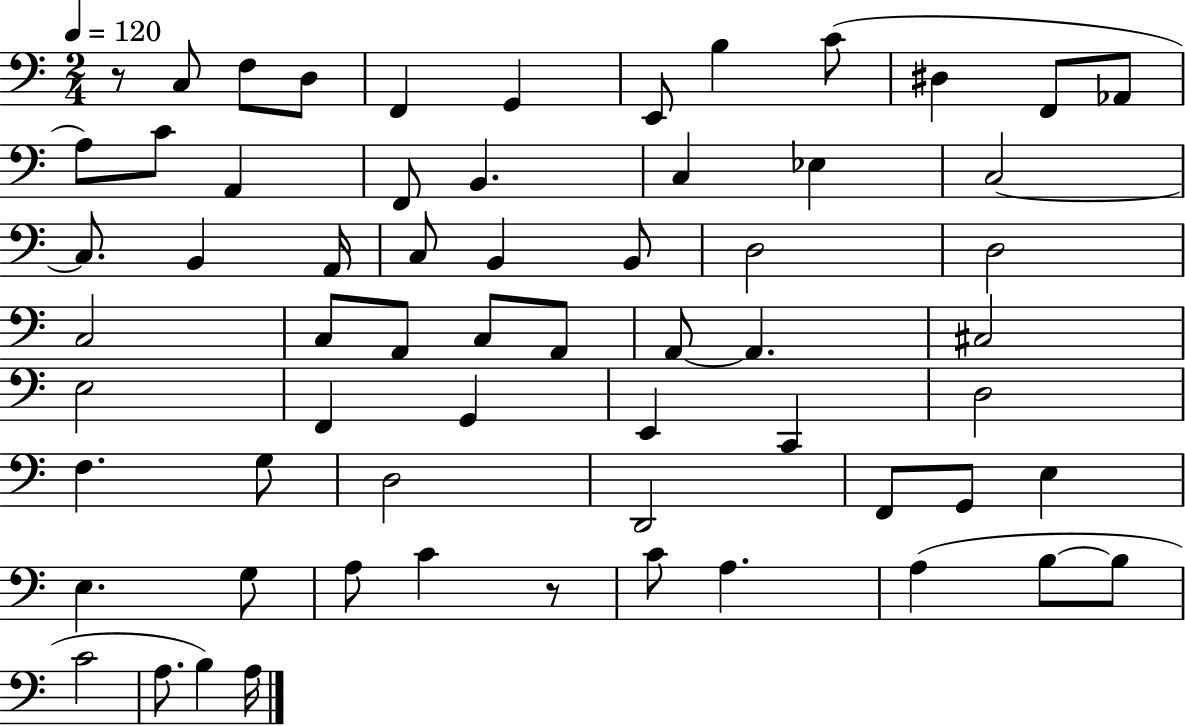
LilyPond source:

{
  \clef bass
  \numericTimeSignature
  \time 2/4
  \key c \major
  \tempo 4 = 120
  r8 c8 f8 d8 | f,4 g,4 | e,8 b4 c'8( | dis4 f,8 aes,8 | \break a8) c'8 a,4 | f,8 b,4. | c4 ees4 | c2~ | \break c8. b,4 a,16 | c8 b,4 b,8 | d2 | d2 | \break c2 | c8 a,8 c8 a,8 | a,8~ a,4. | cis2 | \break e2 | f,4 g,4 | e,4 c,4 | d2 | \break f4. g8 | d2 | d,2 | f,8 g,8 e4 | \break e4. g8 | a8 c'4 r8 | c'8 a4. | a4( b8~ b8 | \break c'2 | a8. b4) a16 | \bar "|."
}